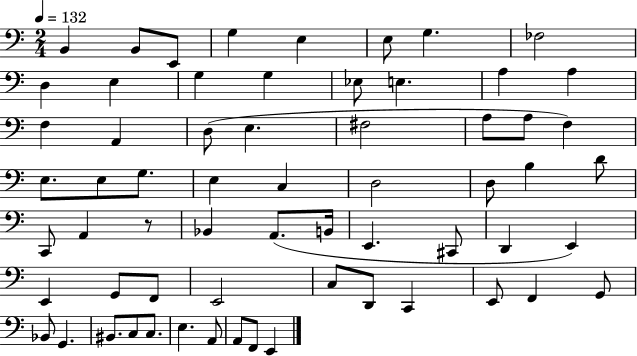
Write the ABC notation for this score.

X:1
T:
M:2/4
L:1/8
Q:1/4=132
K:C clef=bass
B,,2 B,, E,, | G,2 E,2 | E, G,3 | _F,4 |
D,2 E,2 | G,2 G,2 | _E, =E,3 | A,2 A,2 |
F,2 A,,2 | (D, E,3 | ^F,4 | A, A, F,2) |
E,3/2 E, G,3/2 | E,2 C,2 | D,4 | D, B,2 D |
C,, A,,2 z | _B,,2 (A,,3/2 =B,,/2 | E,,3 ^C,, | D,,2 E,,2) |
E,,2 G,, F,, | E,,4 | C, D,, C,,2 | E,, F,,2 G,, |
_B,, G,,3 | ^B,,3/2 C, C,3/2 | E,3 A,, | A,, F,, E,,2 |]